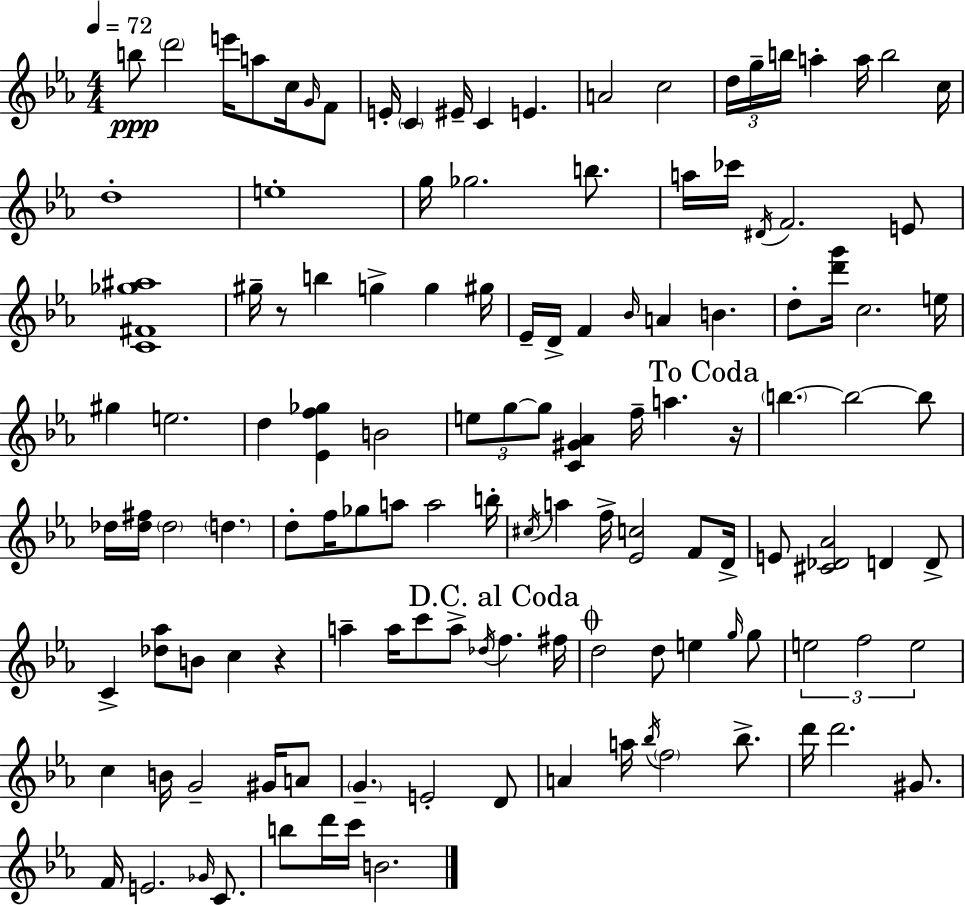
B5/e D6/h E6/s A5/e C5/s {G4/s} F4/e E4/s C4/q E#4/s C4/q E4/q. A4/h C5/h 3(D5/s G5/s B5/s) A5/q A5/s B5/h C5/s D5/w E5/w G5/s Gb5/h. B5/e. A5/s Cb6/s {D#4/s} F4/h. E4/e [C4,F#4,Gb5,A#5]/w G#5/s R/e B5/q G5/q G5/q G#5/s Eb4/s D4/s F4/q {Bb4/s} A4/q B4/q. D5/e [D6,G6]/s C5/h. E5/s G#5/q E5/h. D5/q [Eb4,F5,Gb5]/q B4/h 3(E5/e G5/e G5/e) [C4,G#4,Ab4]/q F5/s A5/q. R/s B5/q. B5/h B5/e Db5/s [Db5,F#5]/s Db5/h D5/q. D5/e F5/s Gb5/e A5/e A5/h B5/s {C#5/s} A5/q F5/s [Eb4,C5]/h F4/e D4/s E4/e [C#4,Db4,Ab4]/h D4/q D4/e C4/q [Db5,Ab5]/e B4/e C5/q R/q A5/q A5/s C6/e A5/e {Db5/s} F5/q. F#5/s D5/h D5/e E5/q {G5/s} G5/e 3(E5/h F5/h E5/h) C5/q B4/s G4/h G#4/s A4/e G4/q. E4/h D4/e A4/q A5/s {Bb5/s} F5/h Bb5/e. D6/s D6/h. G#4/e. F4/s E4/h. {Gb4/s} C4/e. B5/e D6/s C6/s B4/h.